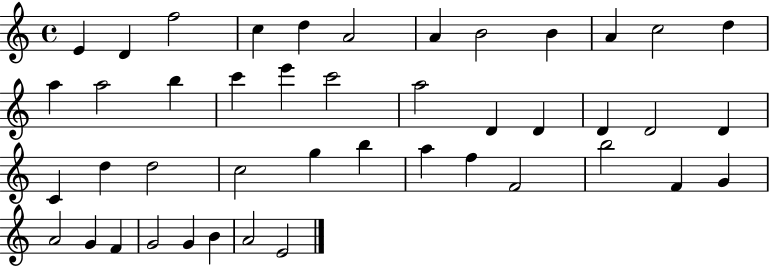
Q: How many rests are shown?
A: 0